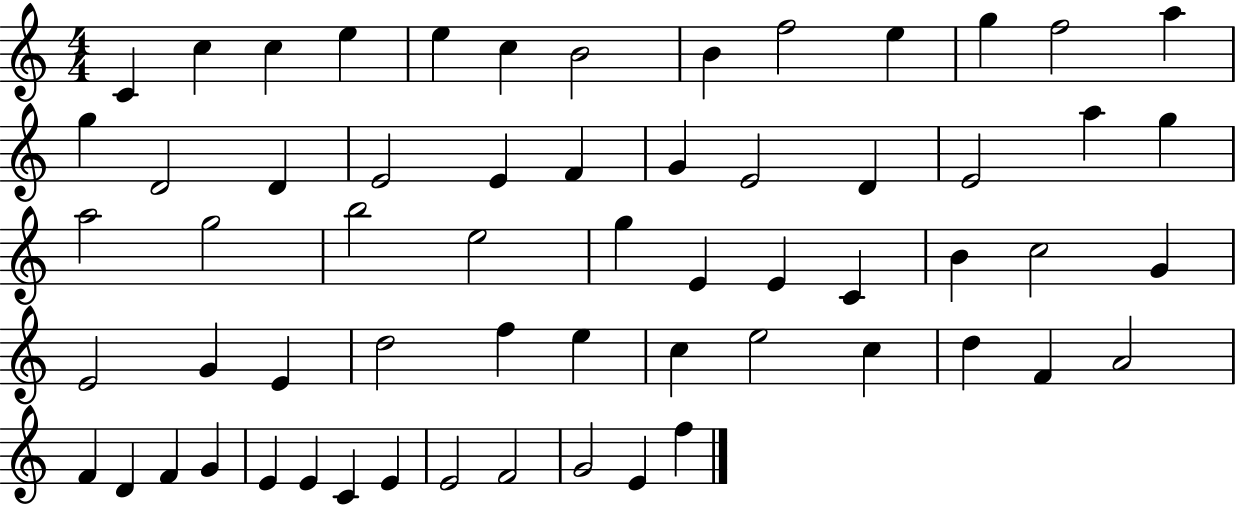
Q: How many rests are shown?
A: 0